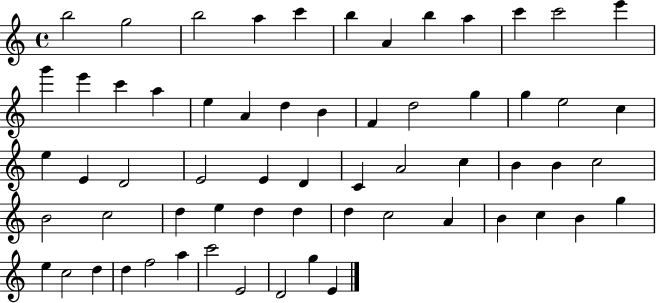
B5/h G5/h B5/h A5/q C6/q B5/q A4/q B5/q A5/q C6/q C6/h E6/q G6/q E6/q C6/q A5/q E5/q A4/q D5/q B4/q F4/q D5/h G5/q G5/q E5/h C5/q E5/q E4/q D4/h E4/h E4/q D4/q C4/q A4/h C5/q B4/q B4/q C5/h B4/h C5/h D5/q E5/q D5/q D5/q D5/q C5/h A4/q B4/q C5/q B4/q G5/q E5/q C5/h D5/q D5/q F5/h A5/q C6/h E4/h D4/h G5/q E4/q